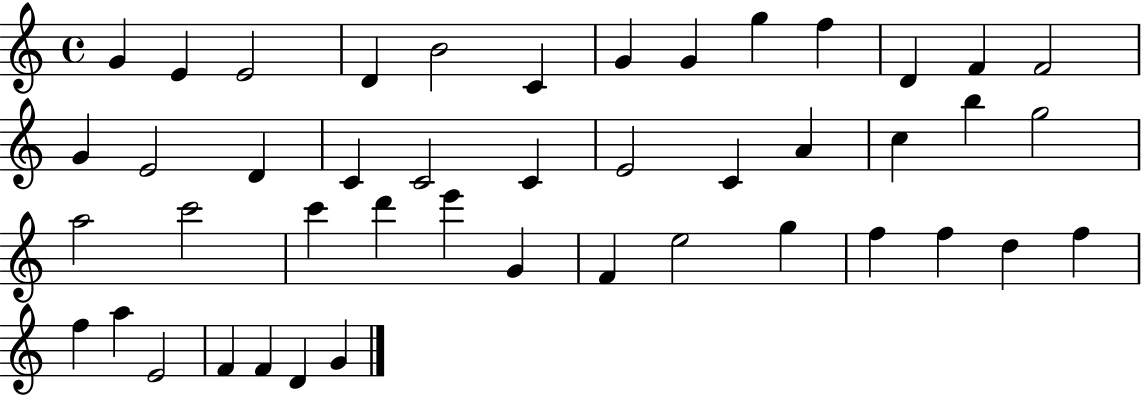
{
  \clef treble
  \time 4/4
  \defaultTimeSignature
  \key c \major
  g'4 e'4 e'2 | d'4 b'2 c'4 | g'4 g'4 g''4 f''4 | d'4 f'4 f'2 | \break g'4 e'2 d'4 | c'4 c'2 c'4 | e'2 c'4 a'4 | c''4 b''4 g''2 | \break a''2 c'''2 | c'''4 d'''4 e'''4 g'4 | f'4 e''2 g''4 | f''4 f''4 d''4 f''4 | \break f''4 a''4 e'2 | f'4 f'4 d'4 g'4 | \bar "|."
}